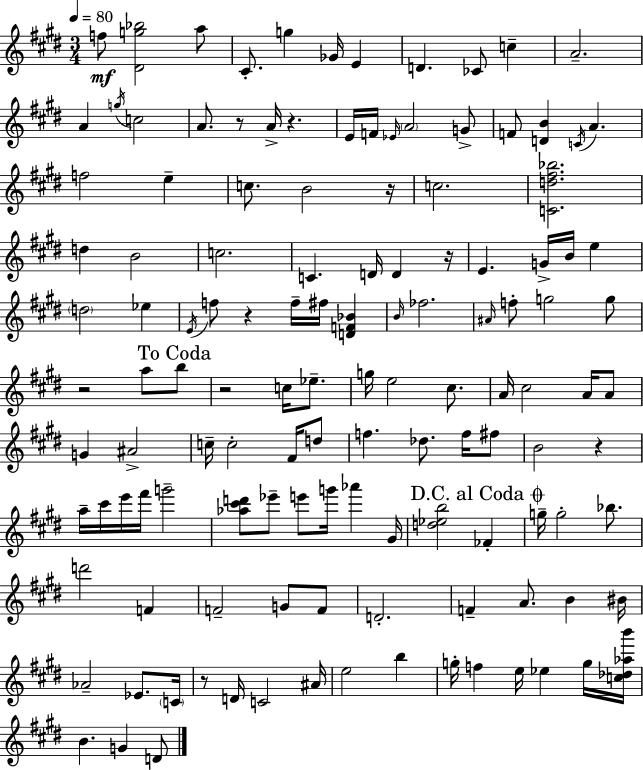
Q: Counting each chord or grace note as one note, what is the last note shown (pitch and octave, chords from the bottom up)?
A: D4